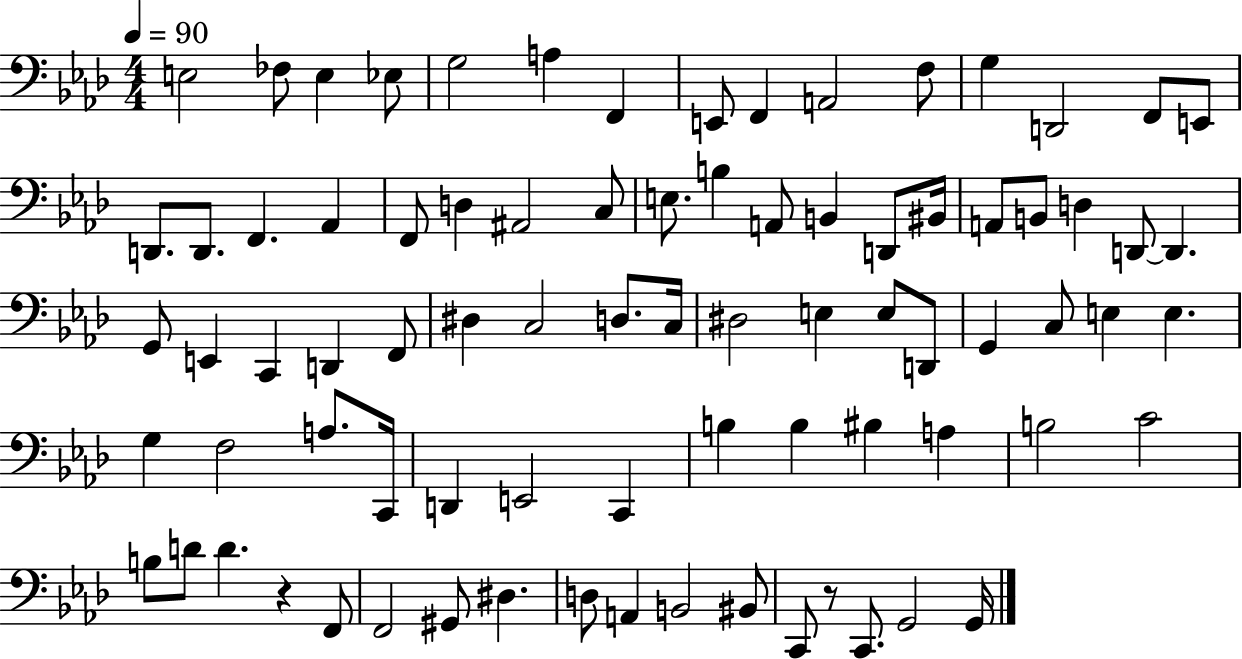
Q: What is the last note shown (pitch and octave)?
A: G2